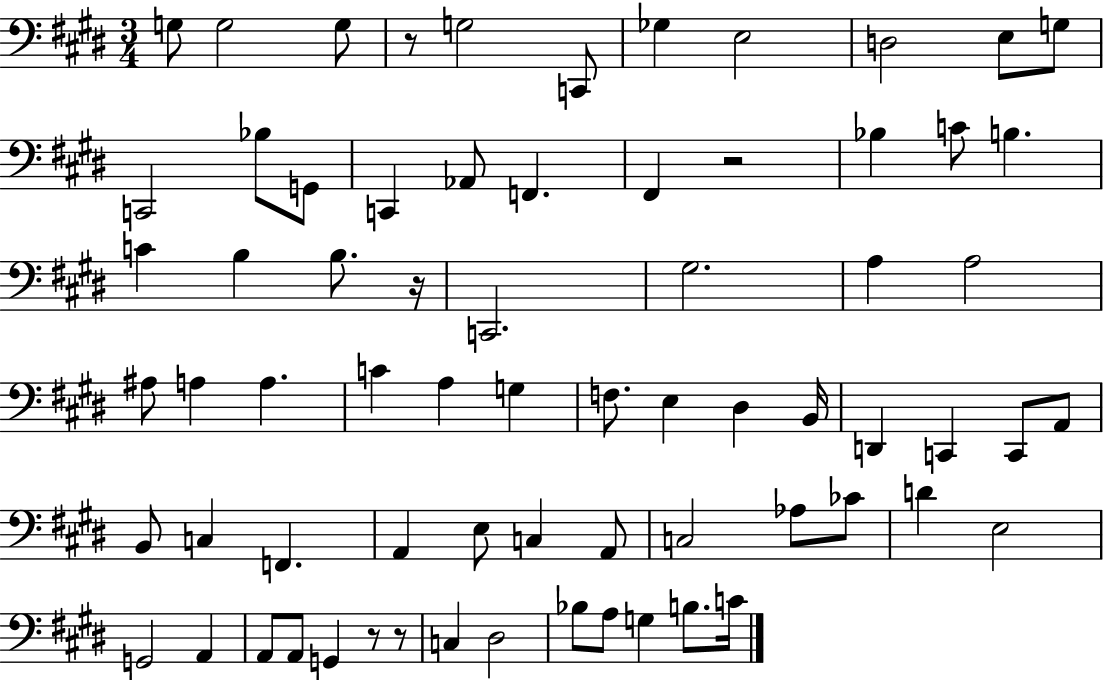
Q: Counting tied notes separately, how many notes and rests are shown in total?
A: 70